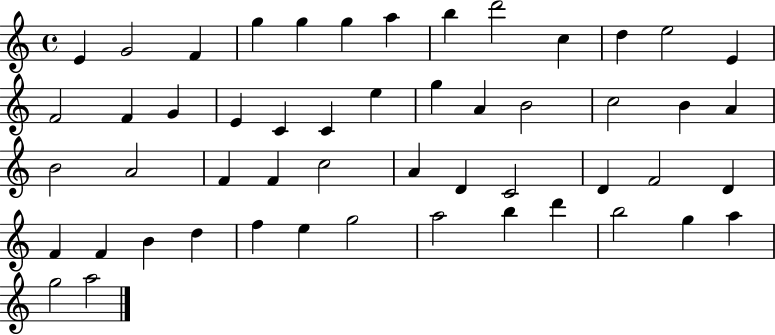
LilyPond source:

{
  \clef treble
  \time 4/4
  \defaultTimeSignature
  \key c \major
  e'4 g'2 f'4 | g''4 g''4 g''4 a''4 | b''4 d'''2 c''4 | d''4 e''2 e'4 | \break f'2 f'4 g'4 | e'4 c'4 c'4 e''4 | g''4 a'4 b'2 | c''2 b'4 a'4 | \break b'2 a'2 | f'4 f'4 c''2 | a'4 d'4 c'2 | d'4 f'2 d'4 | \break f'4 f'4 b'4 d''4 | f''4 e''4 g''2 | a''2 b''4 d'''4 | b''2 g''4 a''4 | \break g''2 a''2 | \bar "|."
}